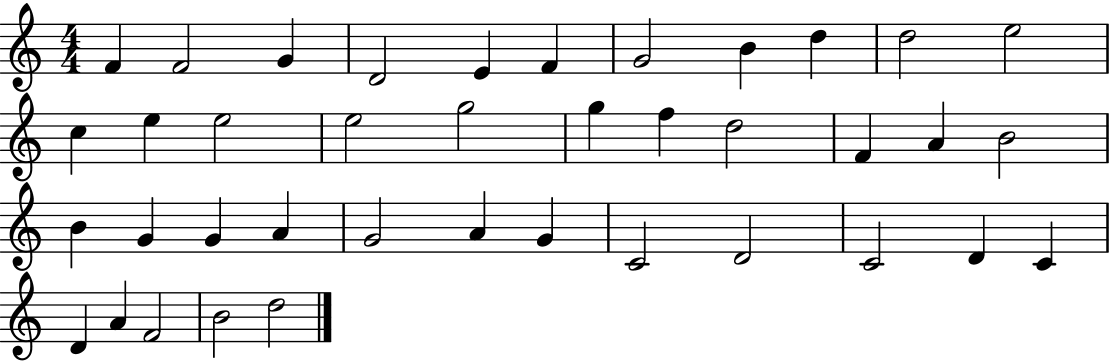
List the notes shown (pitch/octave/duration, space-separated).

F4/q F4/h G4/q D4/h E4/q F4/q G4/h B4/q D5/q D5/h E5/h C5/q E5/q E5/h E5/h G5/h G5/q F5/q D5/h F4/q A4/q B4/h B4/q G4/q G4/q A4/q G4/h A4/q G4/q C4/h D4/h C4/h D4/q C4/q D4/q A4/q F4/h B4/h D5/h